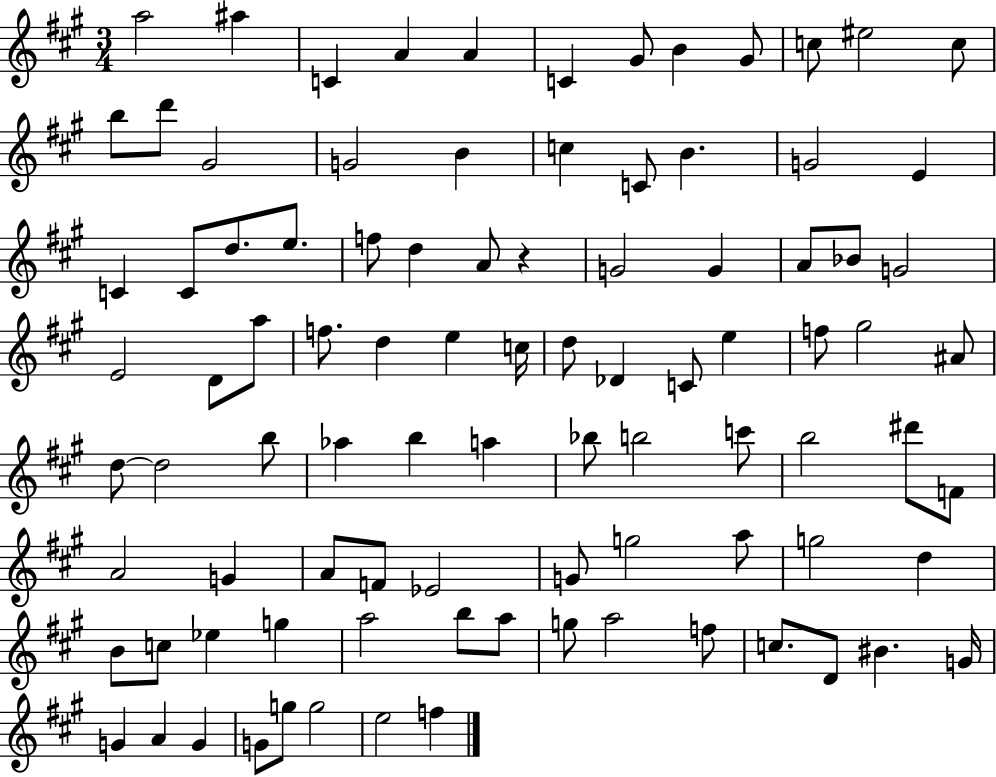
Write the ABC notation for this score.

X:1
T:
M:3/4
L:1/8
K:A
a4 ^a2 | =C2 A2 A2 | =C2 G B2 G | =c ^e4 =c |
b d' G4 | =G4 B2 | =c2 =C B3 | =G4 E2 |
=C2 =C d3/2 e3/2 | =f d2 A z2 | =G4 =G2 | A _B =G4 |
E4 D a | =f3/2 d2 e2 =c/2 | d _D2 =C e2 | =f g4 ^A |
d- d4 b | _a2 b2 =a2 | _b =b4 =c' | b4 ^d' =F |
A4 =G2 | A =F _E4 | =G =g4 a | =g4 d2 |
B =c _e2 =g2 | a4 b a | =g a4 =f | =c3/2 D ^B3 =G/2 |
=G2 A2 =G2 | =G =g =g4 | e4 =f2 |]